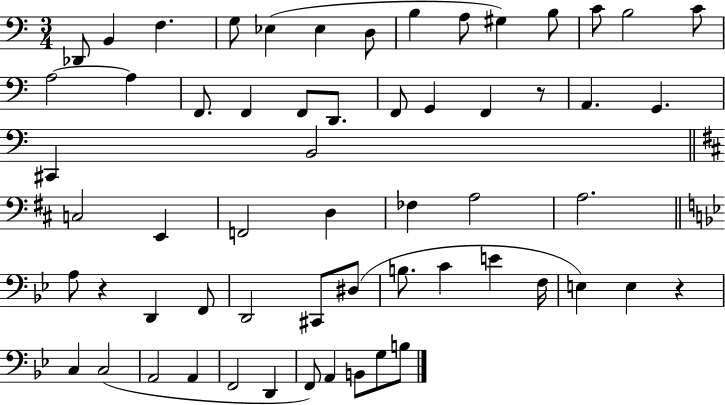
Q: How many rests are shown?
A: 3